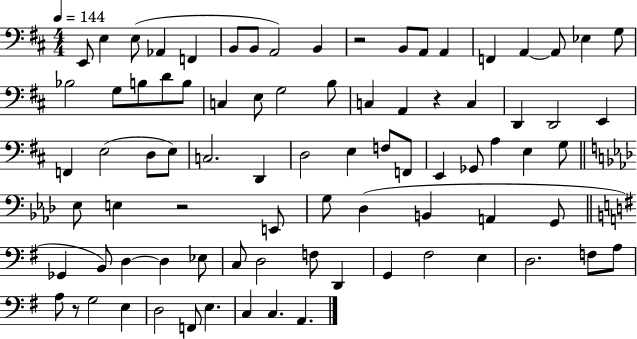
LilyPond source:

{
  \clef bass
  \numericTimeSignature
  \time 4/4
  \key d \major
  \tempo 4 = 144
  e,8 e4 e8( aes,4 f,4 | b,8 b,8 a,2) b,4 | r2 b,8 a,8 a,4 | f,4 a,4~ a,8 ees4 g8 | \break bes2 g8 b8 d'8 b8 | c4 e8 g2 b8 | c4 a,4 r4 c4 | d,4 d,2 e,4 | \break f,4 e2( d8 e8) | c2. d,4 | d2 e4 f8 f,8 | e,4 ges,8 a4 e4 g8 | \break \bar "||" \break \key f \minor ees8 e4 r2 e,8 | g8 des4( b,4 a,4 g,8 | \bar "||" \break \key g \major ges,4 b,8) d4~ d4 ees8 | c8 d2 f8 d,4 | g,4 fis2 e4 | d2. f8 a8 | \break a8 r8 g2 e4 | d2 f,8 e4. | c4 c4. a,4. | \bar "|."
}